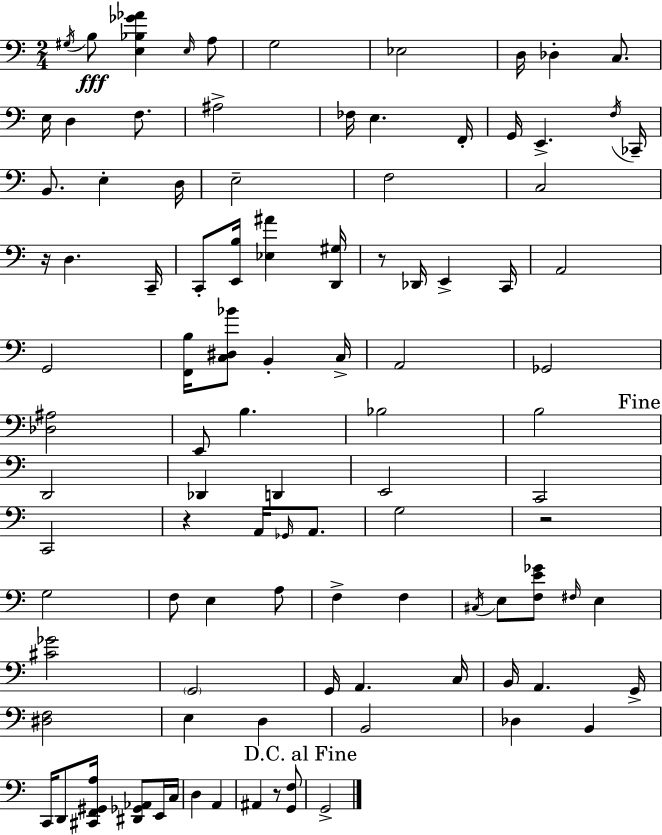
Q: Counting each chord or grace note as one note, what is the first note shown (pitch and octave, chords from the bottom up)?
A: G#3